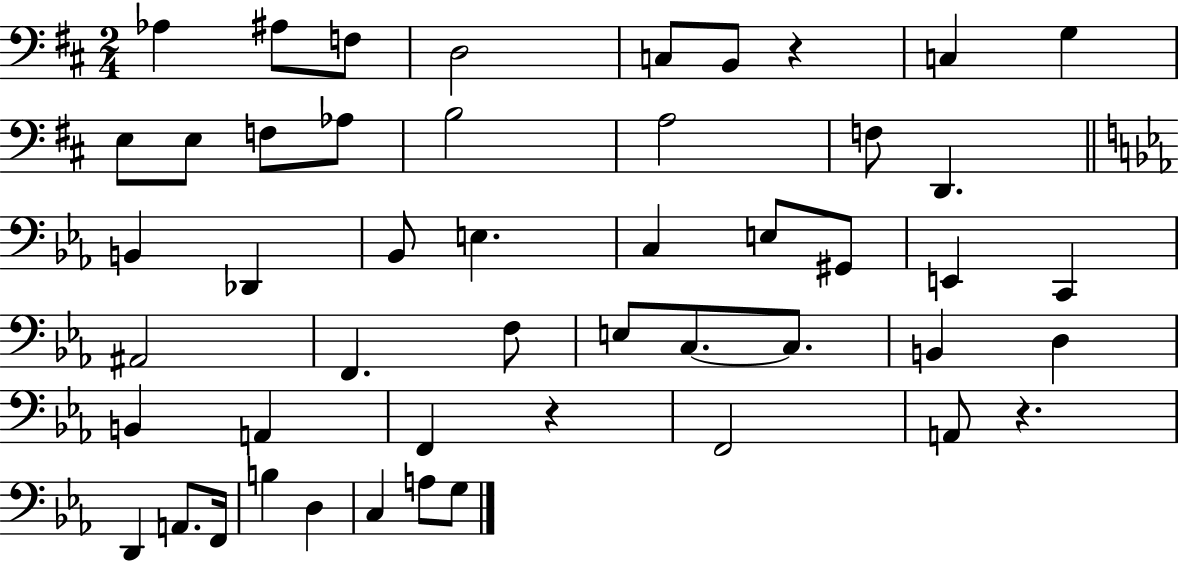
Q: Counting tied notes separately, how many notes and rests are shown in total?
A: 49